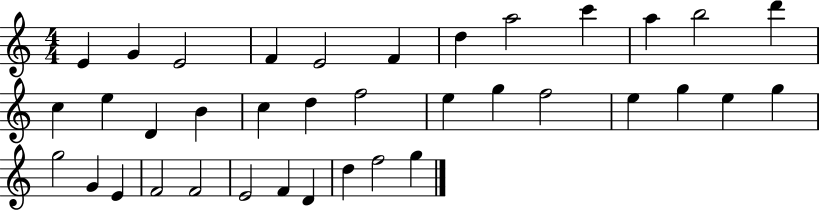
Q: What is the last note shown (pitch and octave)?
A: G5